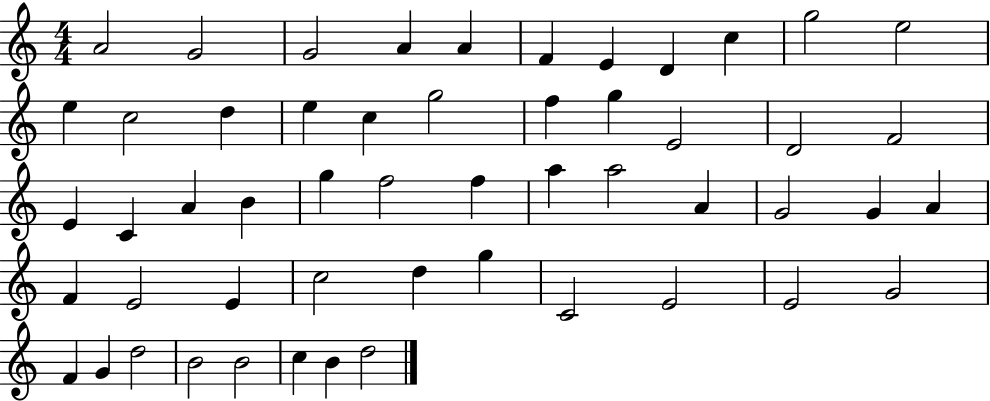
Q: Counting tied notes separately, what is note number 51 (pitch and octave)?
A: C5